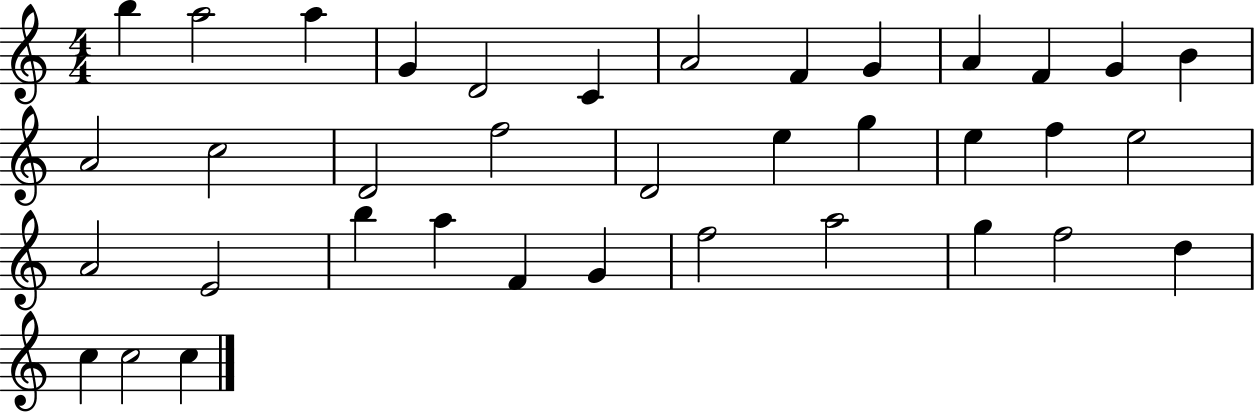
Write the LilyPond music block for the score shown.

{
  \clef treble
  \numericTimeSignature
  \time 4/4
  \key c \major
  b''4 a''2 a''4 | g'4 d'2 c'4 | a'2 f'4 g'4 | a'4 f'4 g'4 b'4 | \break a'2 c''2 | d'2 f''2 | d'2 e''4 g''4 | e''4 f''4 e''2 | \break a'2 e'2 | b''4 a''4 f'4 g'4 | f''2 a''2 | g''4 f''2 d''4 | \break c''4 c''2 c''4 | \bar "|."
}